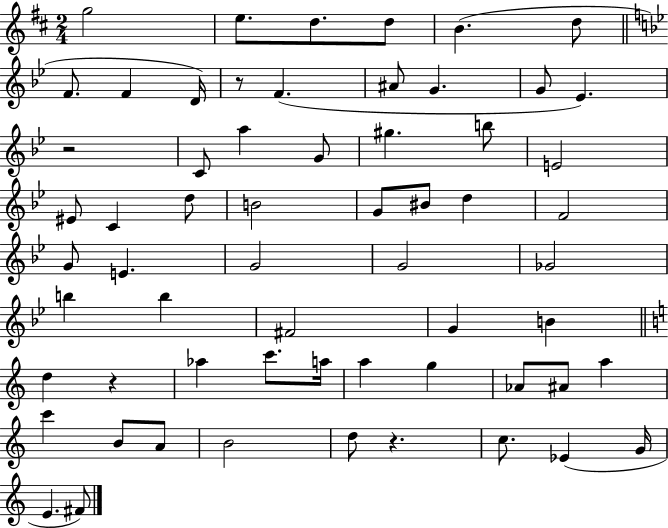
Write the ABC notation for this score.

X:1
T:
M:2/4
L:1/8
K:D
g4 | e3/2 d3/2 d | (B3 d ||
K:Gm
F3/2 F2 D/2) | z (F3 | ^A G3 | G E3) |
z4 | C a2 G | ^g3 =b | =E4 |
^E C2 d | =B4 | G ^B d2 | F4 |
G =E3 | G4 | G4 | _G4 |
=b2 =b2 | ^F4 | G2 =B2 ||
K:C
d2 z2 | _a2 c'3/2 =a/2 | a2 g2 | _A ^A =a2 |
c'2 B A | B4 | d z3 | c3/2 (_E2 G/2 |
E3 ^F) |]